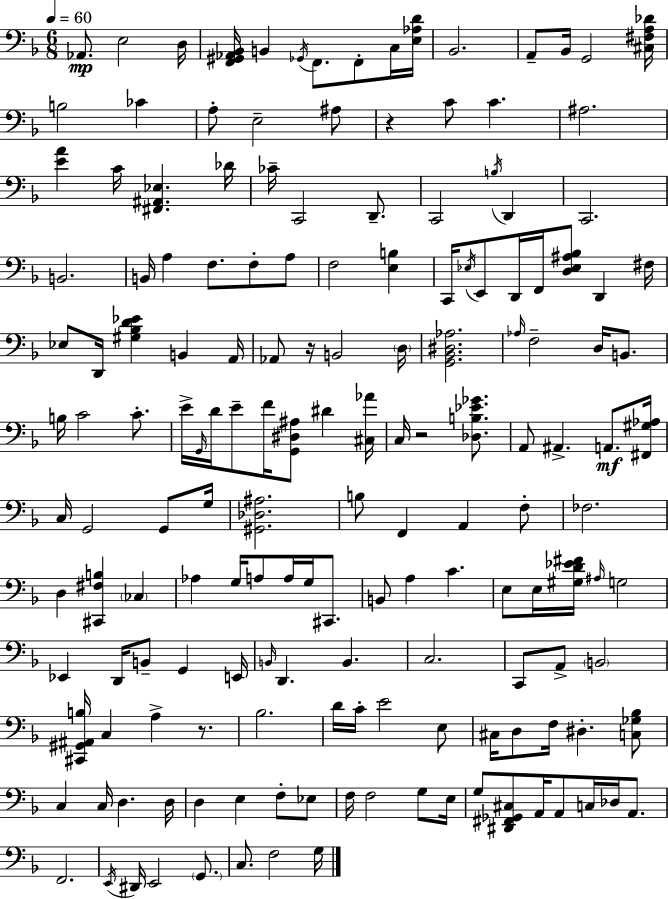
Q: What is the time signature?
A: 6/8